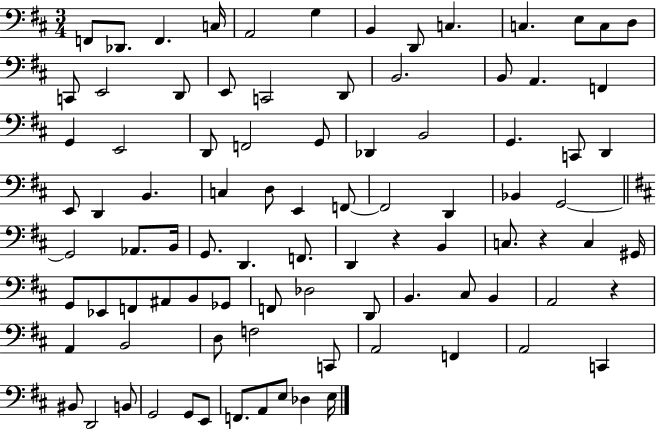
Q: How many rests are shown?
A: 3